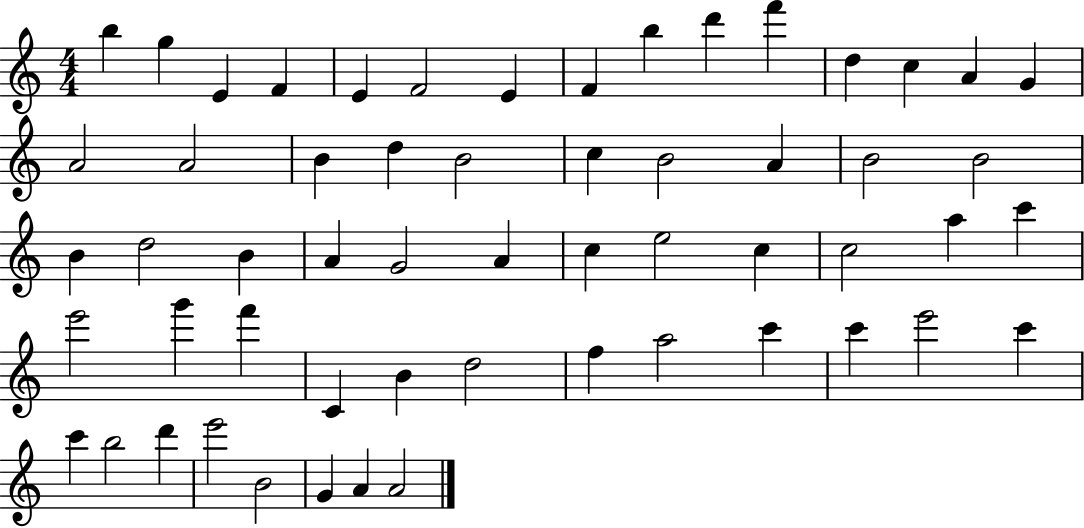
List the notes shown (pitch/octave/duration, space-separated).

B5/q G5/q E4/q F4/q E4/q F4/h E4/q F4/q B5/q D6/q F6/q D5/q C5/q A4/q G4/q A4/h A4/h B4/q D5/q B4/h C5/q B4/h A4/q B4/h B4/h B4/q D5/h B4/q A4/q G4/h A4/q C5/q E5/h C5/q C5/h A5/q C6/q E6/h G6/q F6/q C4/q B4/q D5/h F5/q A5/h C6/q C6/q E6/h C6/q C6/q B5/h D6/q E6/h B4/h G4/q A4/q A4/h